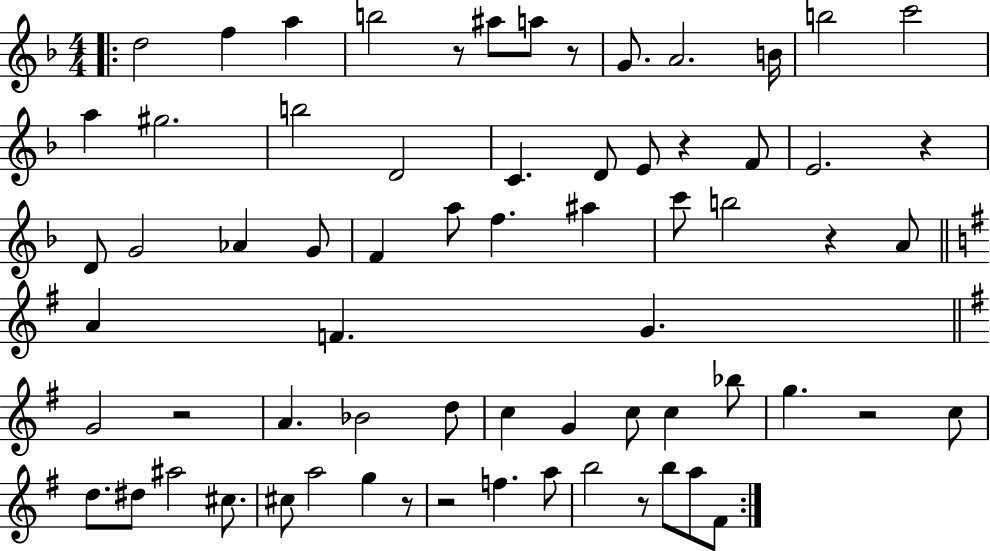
D5/h F5/q A5/q B5/h R/e A#5/e A5/e R/e G4/e. A4/h. B4/s B5/h C6/h A5/q G#5/h. B5/h D4/h C4/q. D4/e E4/e R/q F4/e E4/h. R/q D4/e G4/h Ab4/q G4/e F4/q A5/e F5/q. A#5/q C6/e B5/h R/q A4/e A4/q F4/q. G4/q. G4/h R/h A4/q. Bb4/h D5/e C5/q G4/q C5/e C5/q Bb5/e G5/q. R/h C5/e D5/e. D#5/e A#5/h C#5/e. C#5/e A5/h G5/q R/e R/h F5/q. A5/e B5/h R/e B5/e A5/e F#4/e